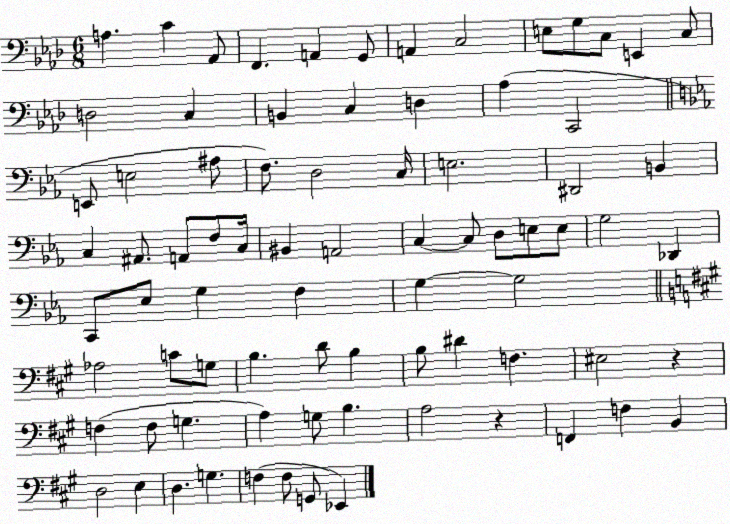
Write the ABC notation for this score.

X:1
T:
M:6/8
L:1/8
K:Ab clef=bass
=A,3 C2 _A,, | F,,3 =A,,2 G,, | =A,,2 C,4 | =E, G, C, =E,,2 C, |
=D,4 C,2 | =B,,2 C,2 =D,2 | (A,2 C,,4 ||
K:Eb clef=bass
=E,, =E,4 ^A, | F,3/2) D,4 C,/2 | =E,6 | ^D,,4 =B,,2 |
C,2 ^A,,3/2 =A,, F, C,/2 | ^B,,2 =A,,4 | C,2- C, D, =E, =E, | G,4 _D,,2 |
C,, E, G,2 F,2 | G,2- G,4 ||
K:A clef=bass
_A,4 =C =G, | B,3 D B,2 | B, ^D2 =F,3 | ^E,4 z2 |
(=F,2 =F, =G,3 | A,2) =G, B,3 | A,4 z2 | =F,,2 =F,2 B,,2 |
D,4 E,2 | D,3 =G,3 | (=F,2 =F, =G,, _E,,2) |]